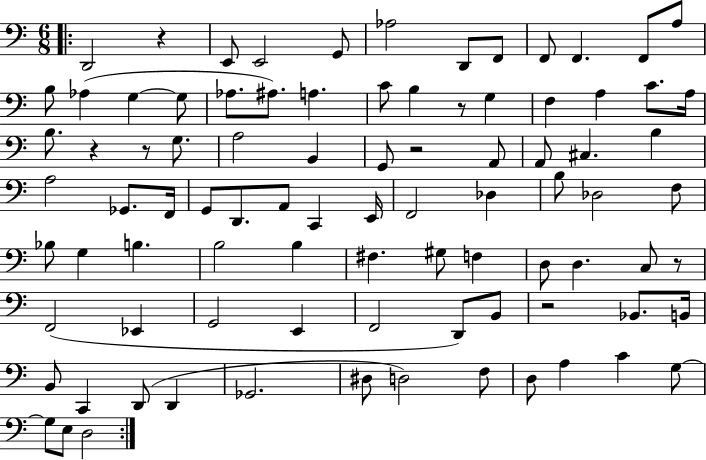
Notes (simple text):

D2/h R/q E2/e E2/h G2/e Ab3/h D2/e F2/e F2/e F2/q. F2/e A3/e B3/e Ab3/q G3/q G3/e Ab3/e. A#3/e. A3/q. C4/e B3/q R/e G3/q F3/q A3/q C4/e. A3/s B3/e. R/q R/e G3/e. A3/h B2/q G2/e R/h A2/e A2/e C#3/q. B3/q A3/h Gb2/e. F2/s G2/e D2/e. A2/e C2/q E2/s F2/h Db3/q B3/e Db3/h F3/e Bb3/e G3/q B3/q. B3/h B3/q F#3/q. G#3/e F3/q D3/e D3/q. C3/e R/e F2/h Eb2/q G2/h E2/q F2/h D2/e B2/e R/h Bb2/e. B2/s B2/e C2/q D2/e D2/q Gb2/h. D#3/e D3/h F3/e D3/e A3/q C4/q G3/e G3/e E3/e D3/h